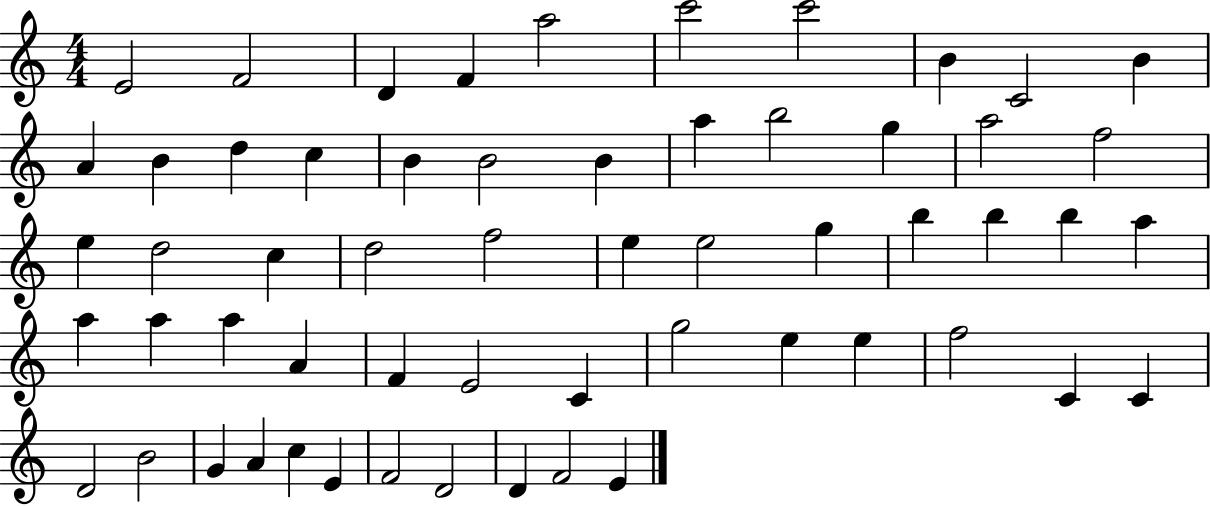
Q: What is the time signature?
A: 4/4